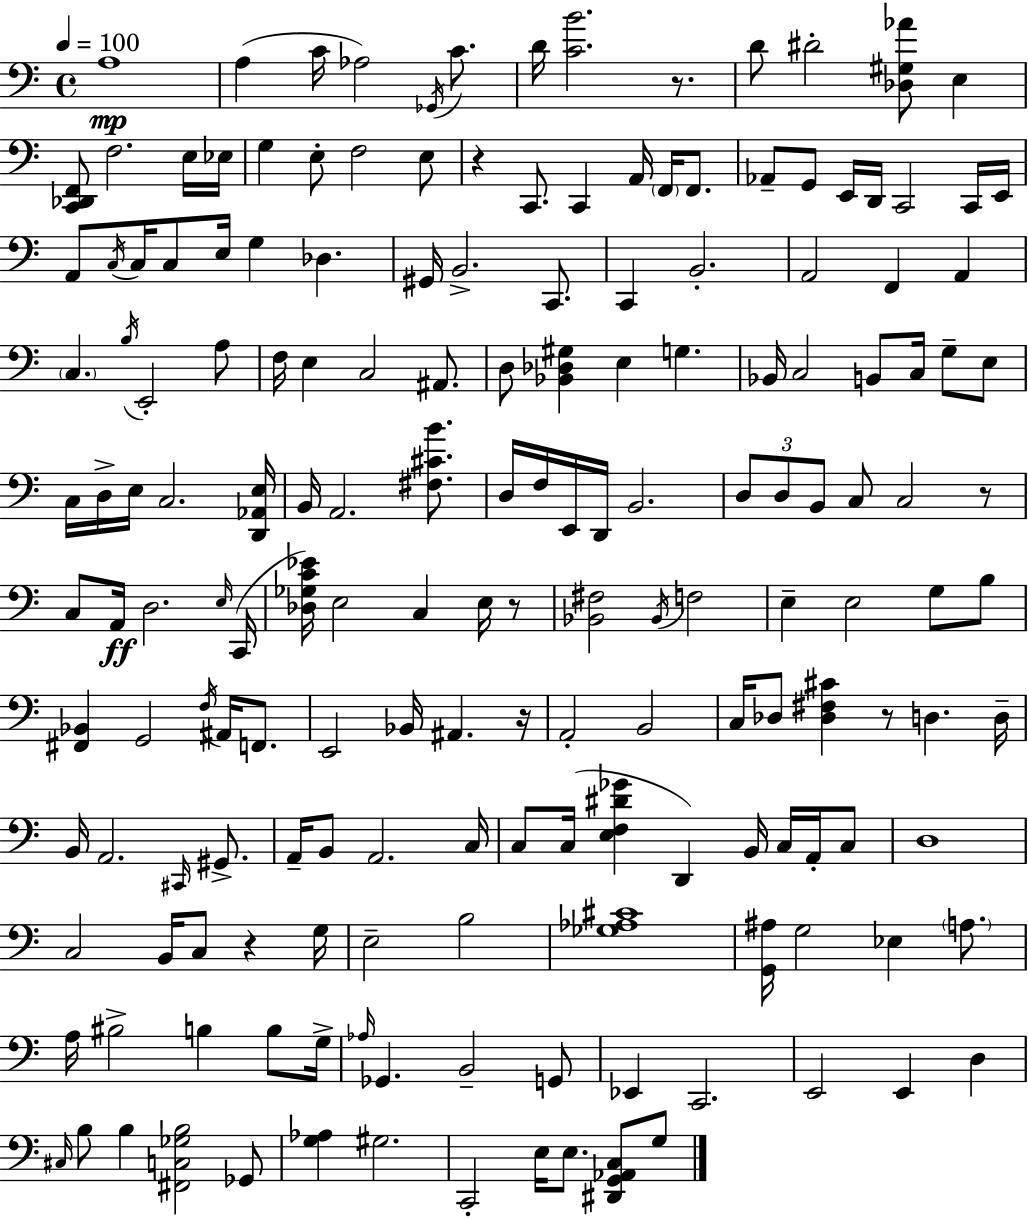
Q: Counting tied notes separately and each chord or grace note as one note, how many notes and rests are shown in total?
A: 175